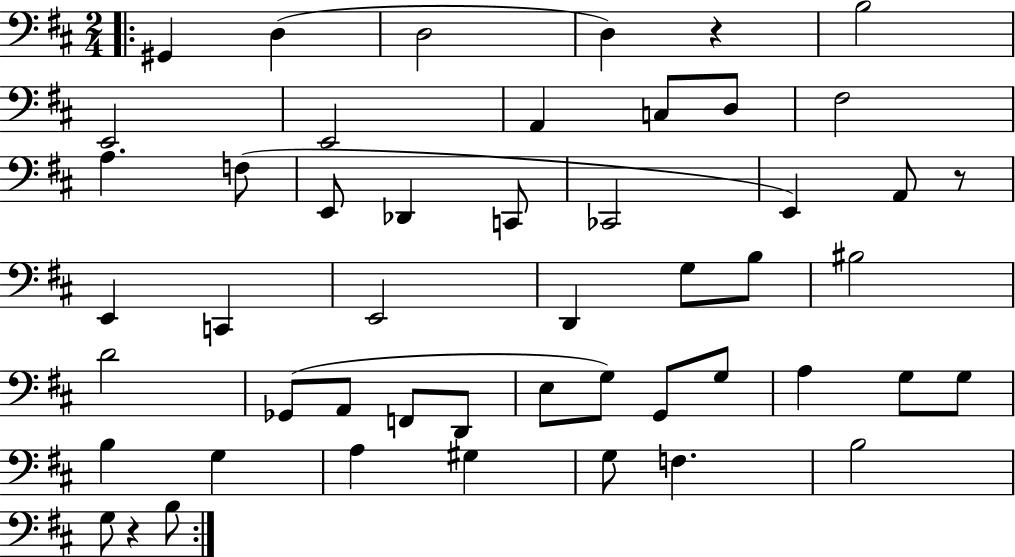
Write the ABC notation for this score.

X:1
T:
M:2/4
L:1/8
K:D clef=bass
|: ^G,,2 (D,2 | D,4 | D,2) z2 | B,4 |
E,,4 | E,,4 | A,,2 =C, D, | F,4 |
A,3 (=F, | E,, _D,,2 =C,, | _C,,4 | E,,2) A,, z |
E,,2 =C,,2 | E,,4 | D,,2 G, B, | ^B,4 |
D4 | (_G,, A,, =F,, D,, | E, G,) G,, G, | A,2 G, G, |
B,2 G,2 | A,2 ^G,2 | G, =F,3 | B,4 |
G, z2 B, :|